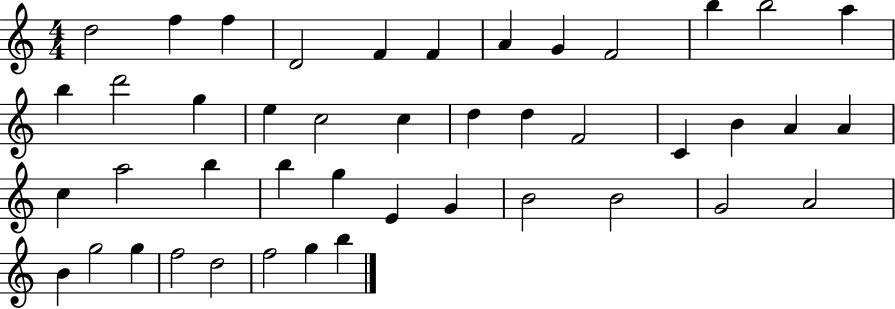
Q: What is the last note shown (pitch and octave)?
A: B5